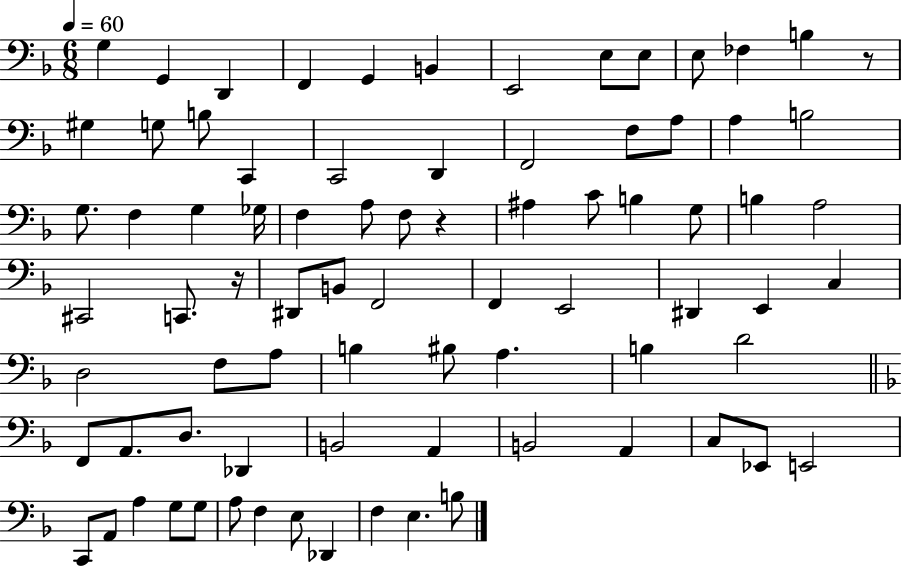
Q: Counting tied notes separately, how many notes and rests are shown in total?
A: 80